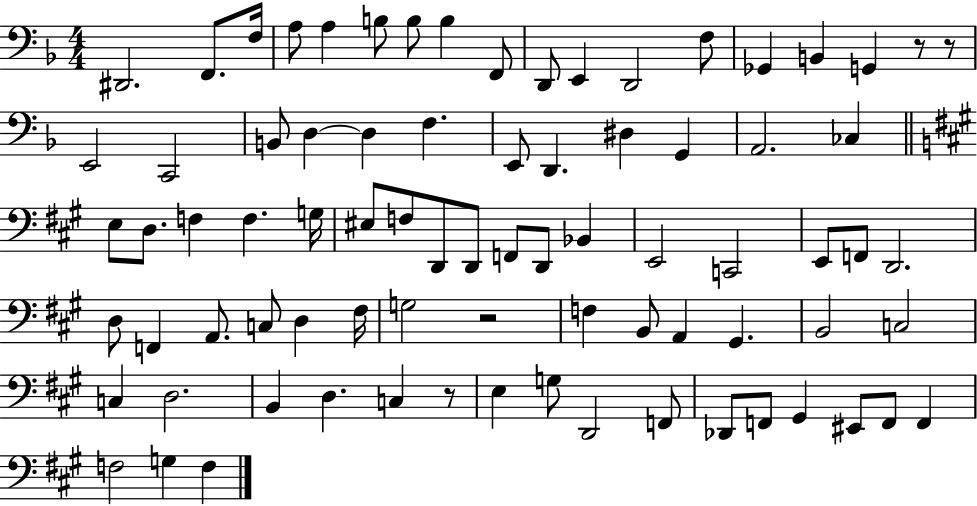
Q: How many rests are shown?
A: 4